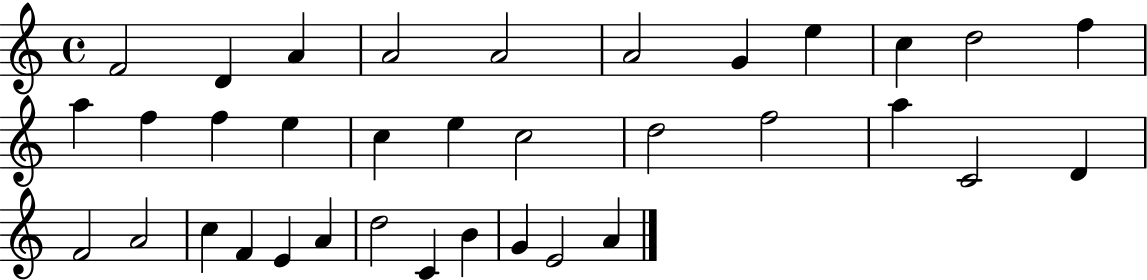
{
  \clef treble
  \time 4/4
  \defaultTimeSignature
  \key c \major
  f'2 d'4 a'4 | a'2 a'2 | a'2 g'4 e''4 | c''4 d''2 f''4 | \break a''4 f''4 f''4 e''4 | c''4 e''4 c''2 | d''2 f''2 | a''4 c'2 d'4 | \break f'2 a'2 | c''4 f'4 e'4 a'4 | d''2 c'4 b'4 | g'4 e'2 a'4 | \break \bar "|."
}